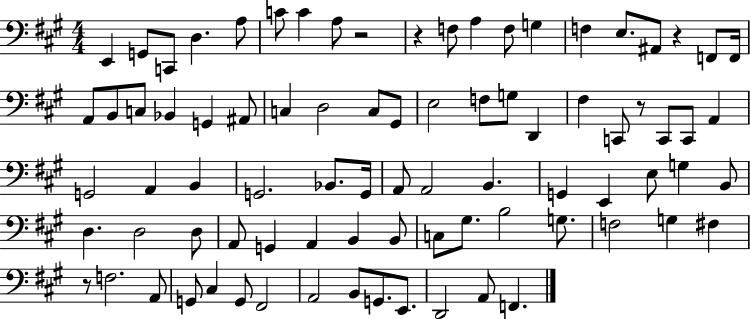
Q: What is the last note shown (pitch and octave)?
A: F2